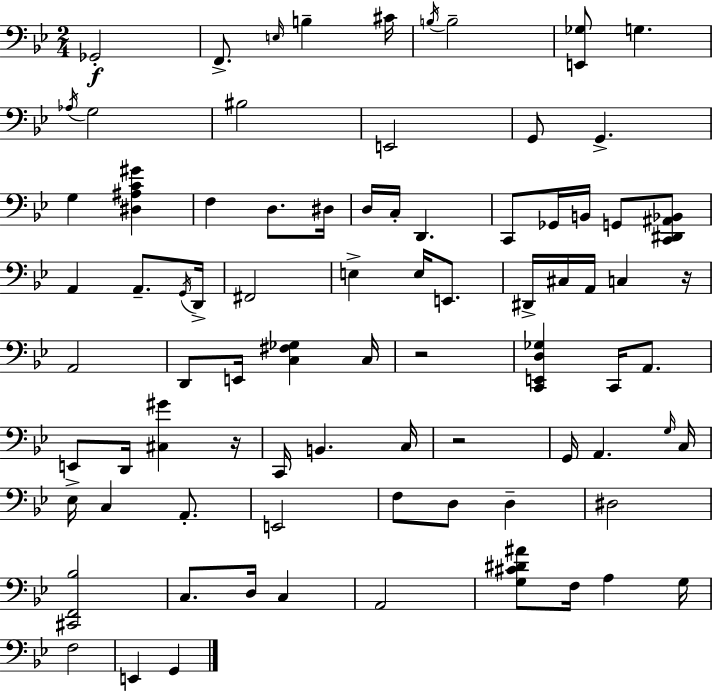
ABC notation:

X:1
T:
M:2/4
L:1/8
K:Bb clef=bass
!f!._G,,4 | !accent!F,,3/2 {=E,/2} !tenuto!=B,2 ^C/2 | {/=B,/2} !tenuto!=B,4 | [=E,,_G,] =G,3 |
{/_A,/2} G,4 | ^B,4 | =E,,4 | G,, !accent!G,,3 |
G,2 [^D,^A,C^G]2 | F,2 D,3/2 ^D,/2 | D,/2 .C,/2 D,,3 | C,, _G,,/2 =B,,/2 =G,, [C,,^D,,^A,,_B,,] |
A,,2 !tenuto!A,,3/2 {/G,,/2} !accent!D,,/2 | ^F,,4 | !accent!=E,2 =E,/2 =E,,3/2 | !accent!^D,,/2 ^C,/2 A,,/2 =C,2 z/2 |
A,,4 | D,, =E,,/2 [C,^F,_G,]2 C,/2 | z4 | [C,,=E,,D,_G,]2 C,,/2 A,,3/2 |
=E,, D,,/2 [^C,^G]2 z/2 | C,,/2 =B,,3 C,/2 | z4 | G,,/2 A,,3 {G,/2} C,/2 |
!accent!E,/2 C,2 .A,,3/2 | =E,,4 | F, D, !tenuto!D,2 | ^D,4 |
[^C,,F,,B,]4 | C,3/2 D,/2 C,2 | A,,4 | [G,^C^D^A] F,/2 =A,2 G,/2 |
F,4 | =E,,2 G,,2 |]